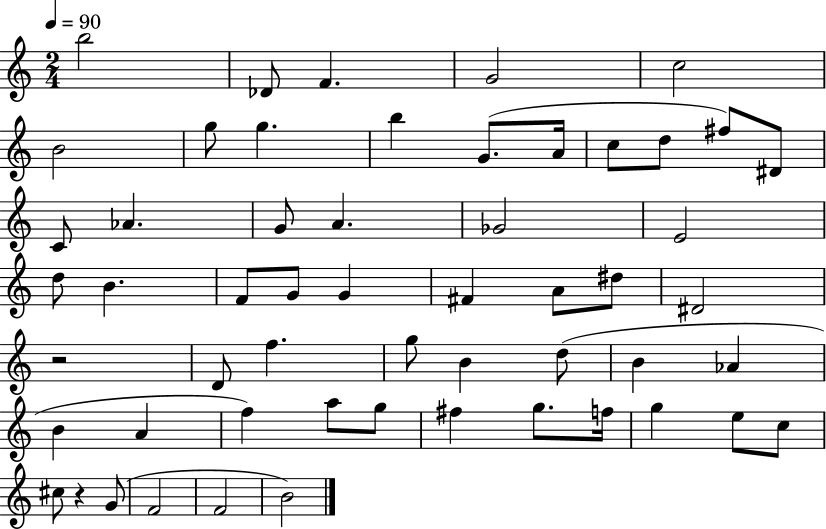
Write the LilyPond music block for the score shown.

{
  \clef treble
  \numericTimeSignature
  \time 2/4
  \key c \major
  \tempo 4 = 90
  b''2 | des'8 f'4. | g'2 | c''2 | \break b'2 | g''8 g''4. | b''4 g'8.( a'16 | c''8 d''8 fis''8) dis'8 | \break c'8 aes'4. | g'8 a'4. | ges'2 | e'2 | \break d''8 b'4. | f'8 g'8 g'4 | fis'4 a'8 dis''8 | dis'2 | \break r2 | d'8 f''4. | g''8 b'4 d''8( | b'4 aes'4 | \break b'4 a'4 | f''4) a''8 g''8 | fis''4 g''8. f''16 | g''4 e''8 c''8 | \break cis''8 r4 g'8( | f'2 | f'2 | b'2) | \break \bar "|."
}